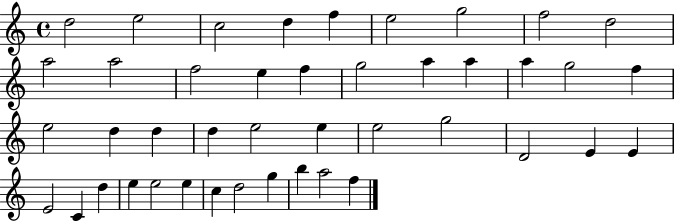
X:1
T:
M:C
L:1/8
K:C
d4 e4 | c4 d2 f2 | e4 g4 | f4 d4 |
a4 a4 | f4 e2 f2 | g4 a2 a2 | a2 g4 f2 |
e4 d2 d2 | d2 e4 e2 | e4 g4 | D4 E2 E2 |
E4 C2 d2 | e2 e4 e2 | c2 d4 g2 | b2 a4 f2 |]